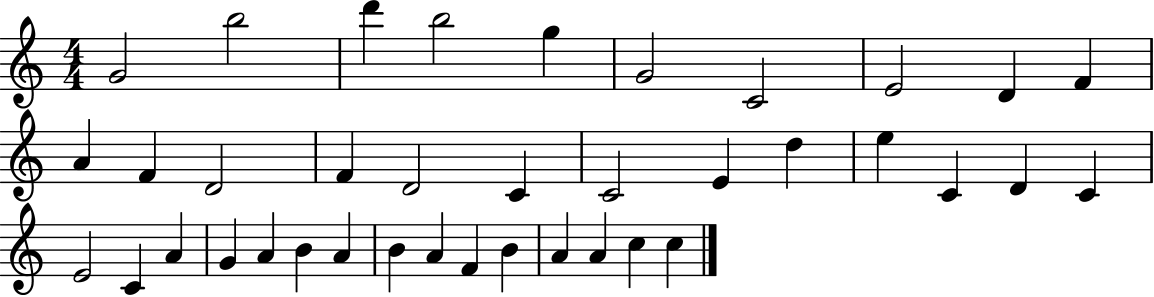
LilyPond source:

{
  \clef treble
  \numericTimeSignature
  \time 4/4
  \key c \major
  g'2 b''2 | d'''4 b''2 g''4 | g'2 c'2 | e'2 d'4 f'4 | \break a'4 f'4 d'2 | f'4 d'2 c'4 | c'2 e'4 d''4 | e''4 c'4 d'4 c'4 | \break e'2 c'4 a'4 | g'4 a'4 b'4 a'4 | b'4 a'4 f'4 b'4 | a'4 a'4 c''4 c''4 | \break \bar "|."
}